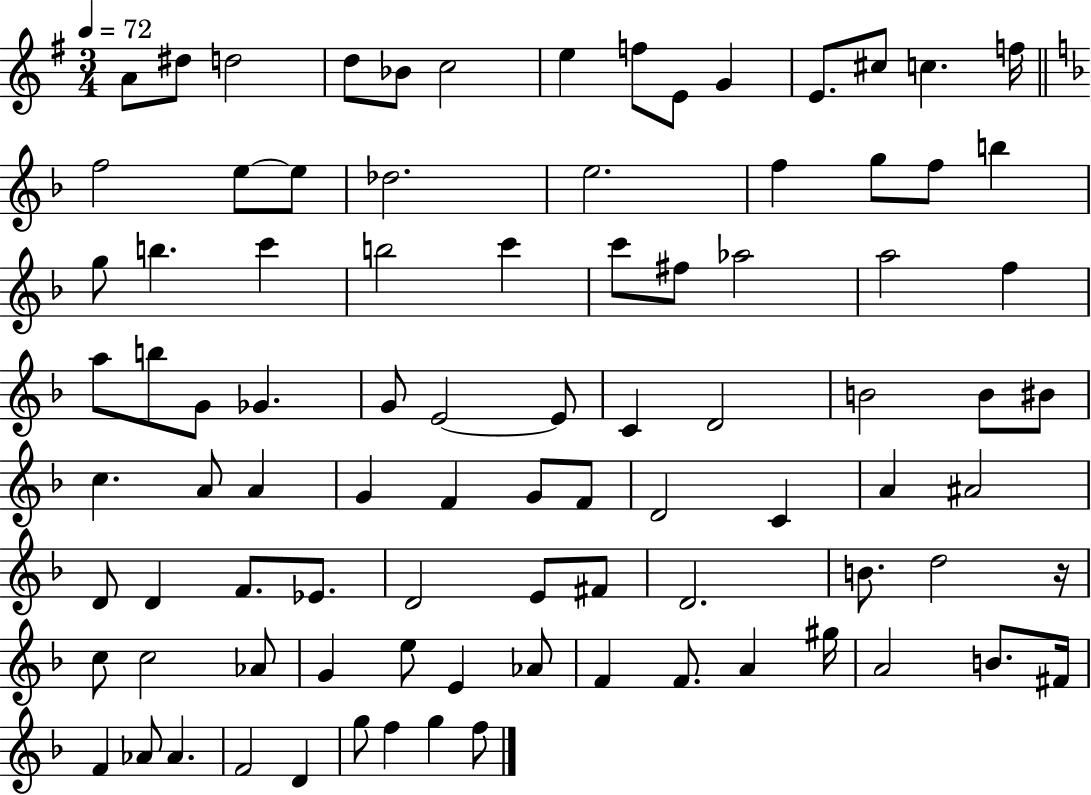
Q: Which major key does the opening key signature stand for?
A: G major